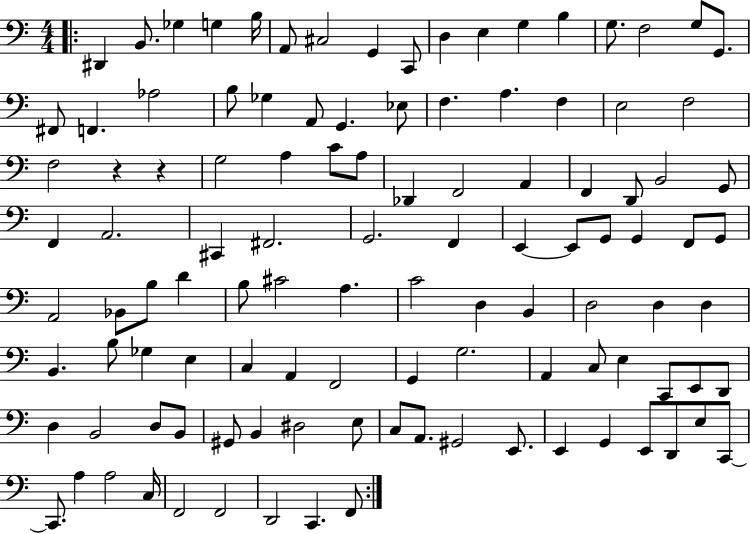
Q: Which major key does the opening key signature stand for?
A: C major